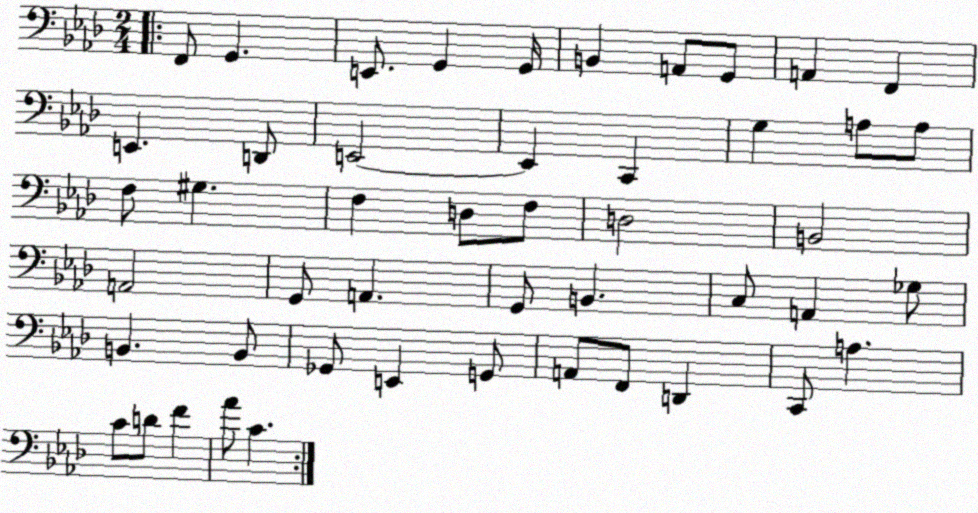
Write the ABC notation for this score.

X:1
T:
M:2/4
L:1/8
K:Ab clef=bass
|: F,, G,,3 | =E,,3/2 G,,2 G,,/2 | =B,,2 =A,, G,, | =A,,2 F,,2 |
=E,,3 =D,, | =E,,4- | =E,,2 C,,2 | G,2 =A, =A, |
F, ^G,3 | F,2 =D, F, | =D,4 | =B,,4 |
=A,,4 | G,, =A,,3 | G,, =B,,3 | C, =A,,2 _G, |
=B,,3 =B,, | _G,, =E,,2 =G,, | =A,, F,, =D,,2 | C,, =A,3 |
C =D F2 | A C3 :|